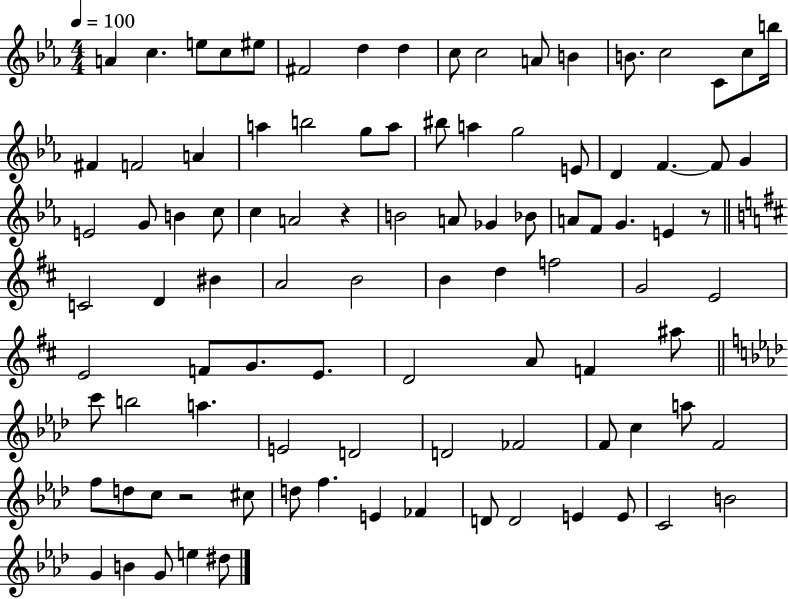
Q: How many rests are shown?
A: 3